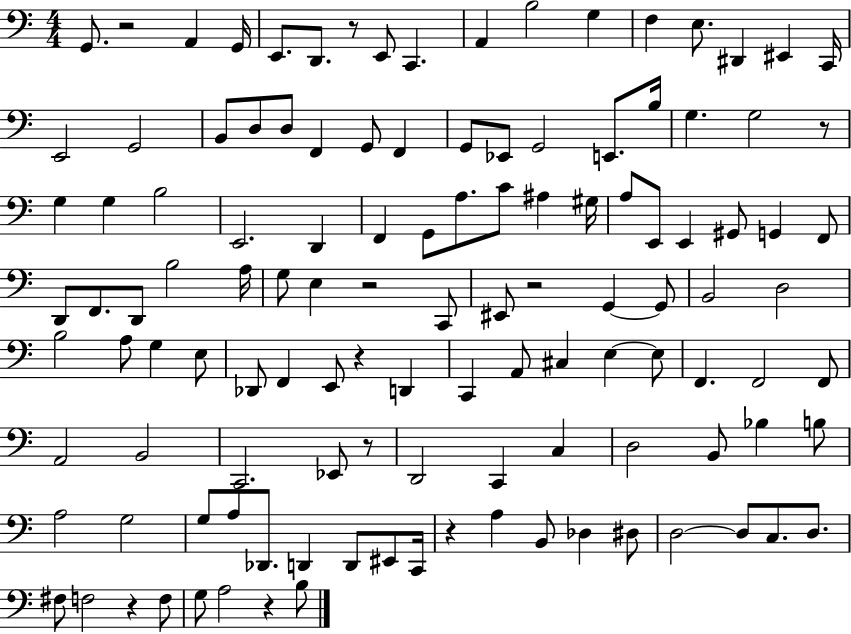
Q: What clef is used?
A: bass